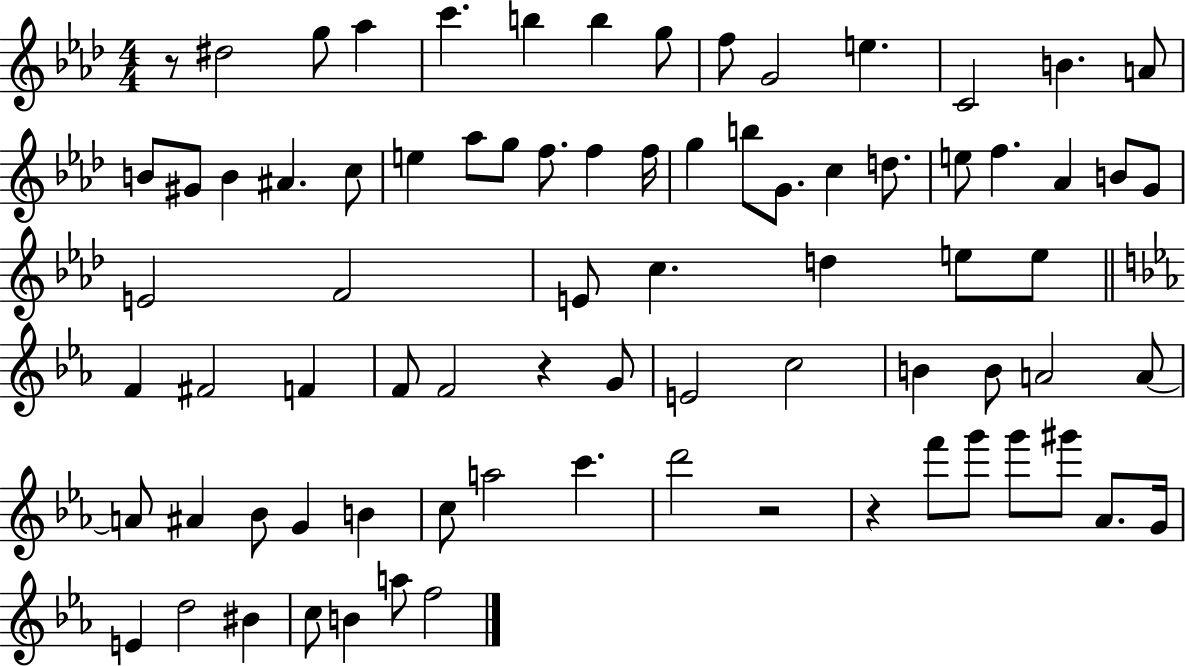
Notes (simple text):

R/e D#5/h G5/e Ab5/q C6/q. B5/q B5/q G5/e F5/e G4/h E5/q. C4/h B4/q. A4/e B4/e G#4/e B4/q A#4/q. C5/e E5/q Ab5/e G5/e F5/e. F5/q F5/s G5/q B5/e G4/e. C5/q D5/e. E5/e F5/q. Ab4/q B4/e G4/e E4/h F4/h E4/e C5/q. D5/q E5/e E5/e F4/q F#4/h F4/q F4/e F4/h R/q G4/e E4/h C5/h B4/q B4/e A4/h A4/e A4/e A#4/q Bb4/e G4/q B4/q C5/e A5/h C6/q. D6/h R/h R/q F6/e G6/e G6/e G#6/e Ab4/e. G4/s E4/q D5/h B#4/q C5/e B4/q A5/e F5/h